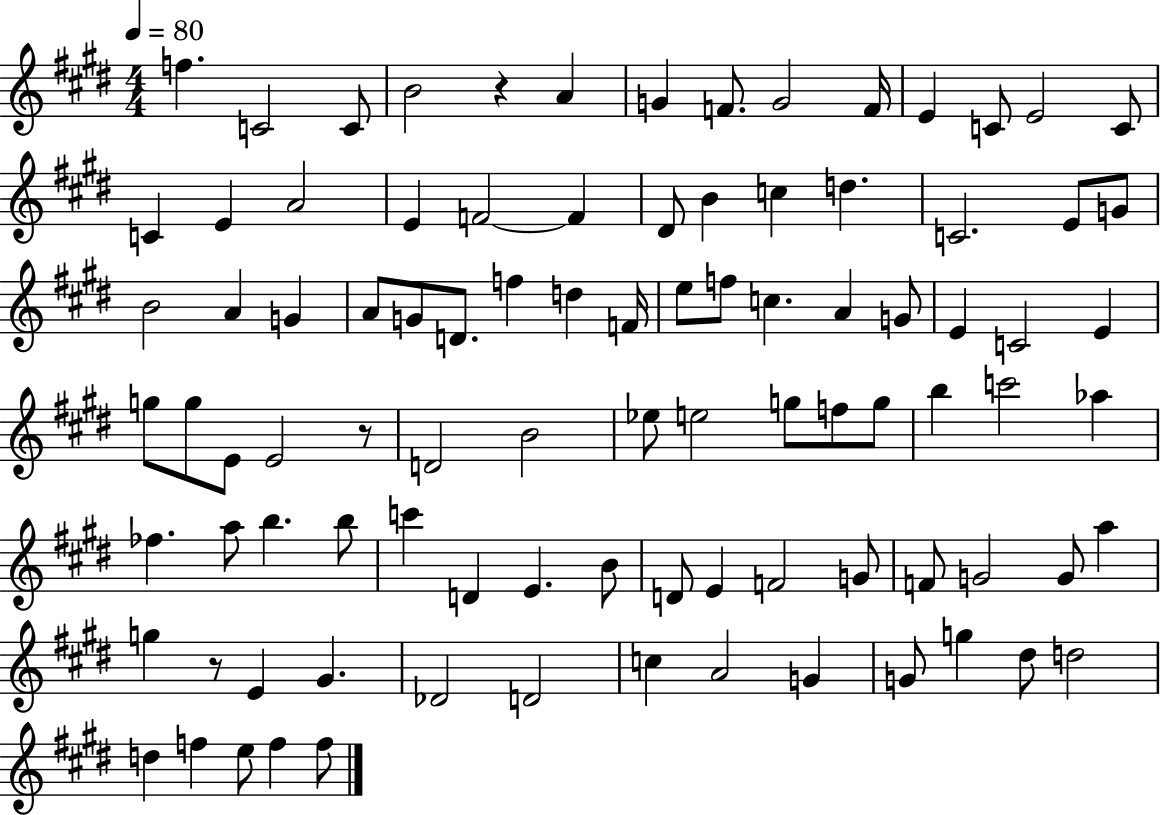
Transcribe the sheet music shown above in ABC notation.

X:1
T:
M:4/4
L:1/8
Q:1/4=80
K:E
=f3 =C4 =C | B4 z2 A2 | =G2 =F3/2 =G4 =F/2 | E2 =C E4 =C |
=C2 E2 A4 | E2 =F4- =F2 | D B2 =c2 =d3 | =C6 E =G |
B4 A2 =G2 | A =G =D3/2 =f2 =d2 =F/2 | e =f =c3 A2 =G | E2 =C4 E2 |
=g =g E E4 z | =D4 B4 | _e =e4 =g =f =g | b2 =c'4 _a2 |
_f3 a b3 b | =c'2 =D2 E3 B | =D E2 =F4 =G | =F =G4 =G a2 |
=g2 z E2 ^G3 | _D4 =D4 | =c2 A4 =G2 | =G =g2 d =d4 |
=d2 =f2 e =f2 =f |]